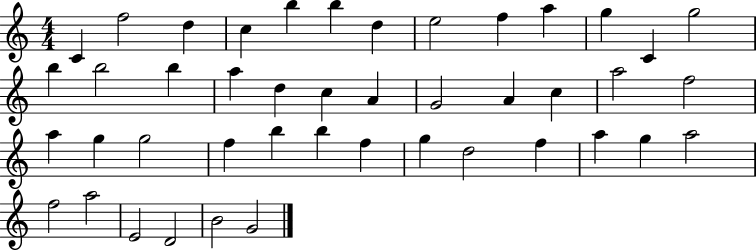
C4/q F5/h D5/q C5/q B5/q B5/q D5/q E5/h F5/q A5/q G5/q C4/q G5/h B5/q B5/h B5/q A5/q D5/q C5/q A4/q G4/h A4/q C5/q A5/h F5/h A5/q G5/q G5/h F5/q B5/q B5/q F5/q G5/q D5/h F5/q A5/q G5/q A5/h F5/h A5/h E4/h D4/h B4/h G4/h